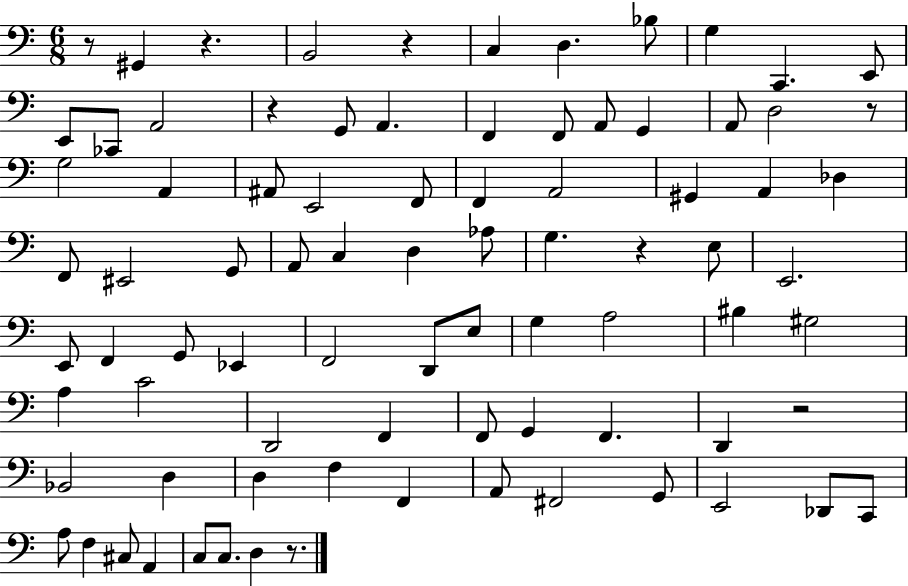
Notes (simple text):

R/e G#2/q R/q. B2/h R/q C3/q D3/q. Bb3/e G3/q C2/q. E2/e E2/e Cb2/e A2/h R/q G2/e A2/q. F2/q F2/e A2/e G2/q A2/e D3/h R/e G3/h A2/q A#2/e E2/h F2/e F2/q A2/h G#2/q A2/q Db3/q F2/e E#2/h G2/e A2/e C3/q D3/q Ab3/e G3/q. R/q E3/e E2/h. E2/e F2/q G2/e Eb2/q F2/h D2/e E3/e G3/q A3/h B#3/q G#3/h A3/q C4/h D2/h F2/q F2/e G2/q F2/q. D2/q R/h Bb2/h D3/q D3/q F3/q F2/q A2/e F#2/h G2/e E2/h Db2/e C2/e A3/e F3/q C#3/e A2/q C3/e C3/e. D3/q R/e.